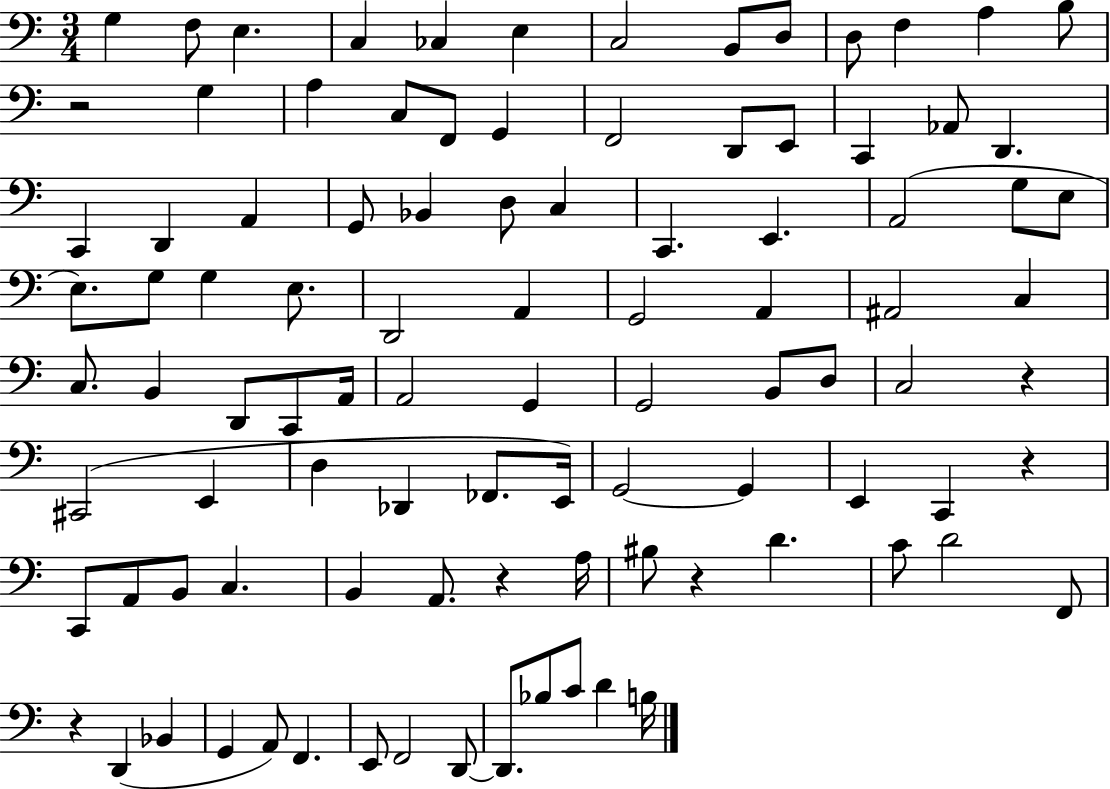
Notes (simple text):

G3/q F3/e E3/q. C3/q Cb3/q E3/q C3/h B2/e D3/e D3/e F3/q A3/q B3/e R/h G3/q A3/q C3/e F2/e G2/q F2/h D2/e E2/e C2/q Ab2/e D2/q. C2/q D2/q A2/q G2/e Bb2/q D3/e C3/q C2/q. E2/q. A2/h G3/e E3/e E3/e. G3/e G3/q E3/e. D2/h A2/q G2/h A2/q A#2/h C3/q C3/e. B2/q D2/e C2/e A2/s A2/h G2/q G2/h B2/e D3/e C3/h R/q C#2/h E2/q D3/q Db2/q Fb2/e. E2/s G2/h G2/q E2/q C2/q R/q C2/e A2/e B2/e C3/q. B2/q A2/e. R/q A3/s B#3/e R/q D4/q. C4/e D4/h F2/e R/q D2/q Bb2/q G2/q A2/e F2/q. E2/e F2/h D2/e D2/e. Bb3/e C4/e D4/q B3/s